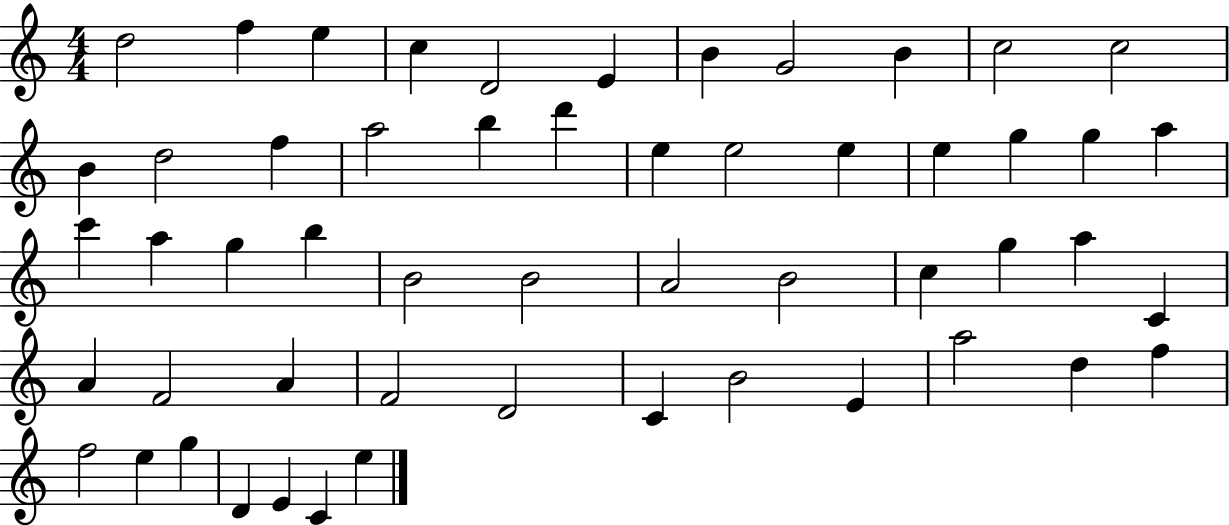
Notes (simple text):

D5/h F5/q E5/q C5/q D4/h E4/q B4/q G4/h B4/q C5/h C5/h B4/q D5/h F5/q A5/h B5/q D6/q E5/q E5/h E5/q E5/q G5/q G5/q A5/q C6/q A5/q G5/q B5/q B4/h B4/h A4/h B4/h C5/q G5/q A5/q C4/q A4/q F4/h A4/q F4/h D4/h C4/q B4/h E4/q A5/h D5/q F5/q F5/h E5/q G5/q D4/q E4/q C4/q E5/q